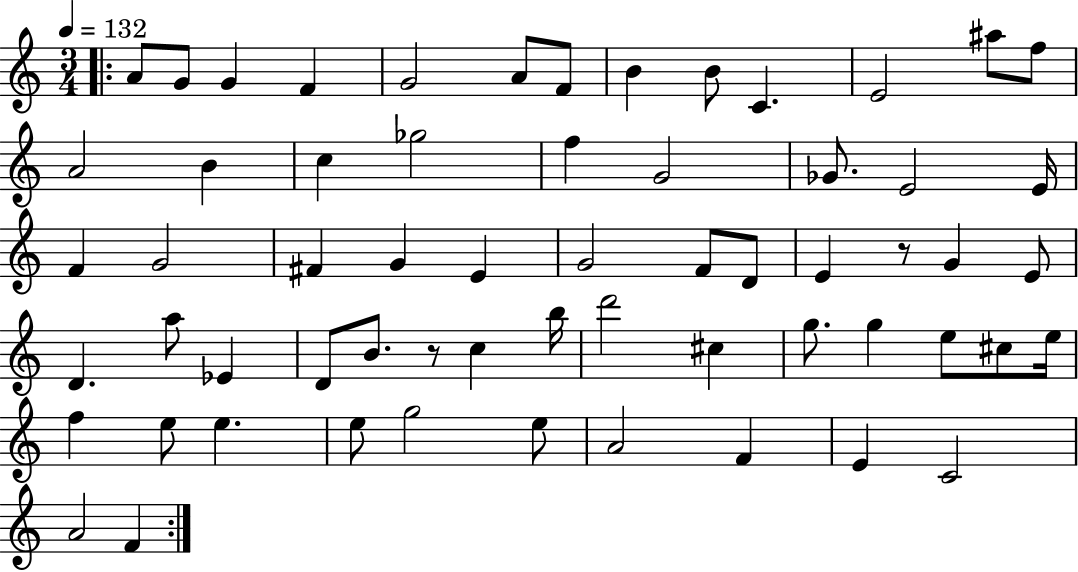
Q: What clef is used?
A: treble